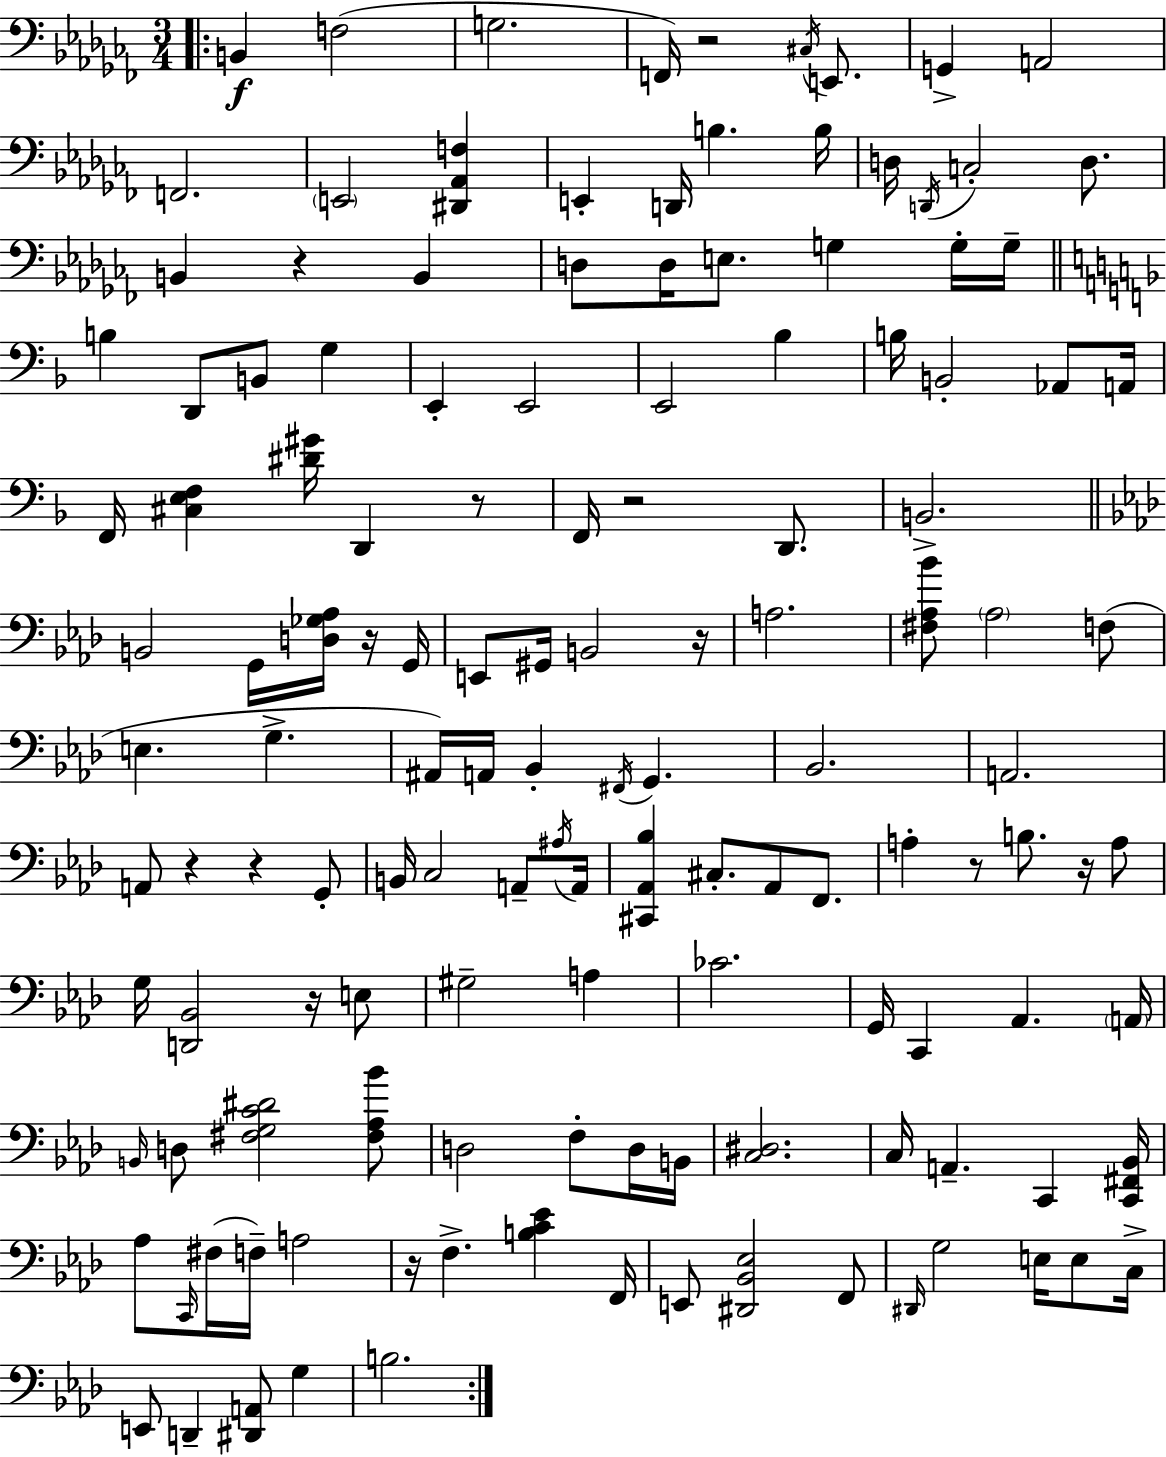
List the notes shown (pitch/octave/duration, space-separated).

B2/q F3/h G3/h. F2/s R/h {C#3/s} E2/e. G2/q A2/h F2/h. E2/h [D#2,Ab2,F3]/q E2/q D2/s B3/q. B3/s D3/s {D2/s} C3/h D3/e. B2/q R/q B2/q D3/e D3/s E3/e. G3/q G3/s G3/s B3/q D2/e B2/e G3/q E2/q E2/h E2/h Bb3/q B3/s B2/h Ab2/e A2/s F2/s [C#3,E3,F3]/q [D#4,G#4]/s D2/q R/e F2/s R/h D2/e. B2/h. B2/h G2/s [D3,Gb3,Ab3]/s R/s G2/s E2/e G#2/s B2/h R/s A3/h. [F#3,Ab3,Bb4]/e Ab3/h F3/e E3/q. G3/q. A#2/s A2/s Bb2/q {F#2/s} G2/q. Bb2/h. A2/h. A2/e R/q R/q G2/e B2/s C3/h A2/e {A#3/s} A2/s [C#2,Ab2,Bb3]/q C#3/e. Ab2/e F2/e. A3/q R/e B3/e. R/s A3/e G3/s [D2,Bb2]/h R/s E3/e G#3/h A3/q Cb4/h. G2/s C2/q Ab2/q. A2/s {B2/s} D3/e [F#3,G3,C4,D#4]/h [F#3,Ab3,Bb4]/e D3/h F3/e D3/s B2/s [C3,D#3]/h. C3/s A2/q. C2/q [C2,F#2,Bb2]/s Ab3/e {C2/s} F#3/s F3/s A3/h R/s F3/q. [B3,C4,Eb4]/q F2/s E2/e [D#2,Bb2,Eb3]/h F2/e {D#2/s} G3/h E3/s E3/e C3/s E2/e D2/q [D#2,A2]/e G3/q B3/h.